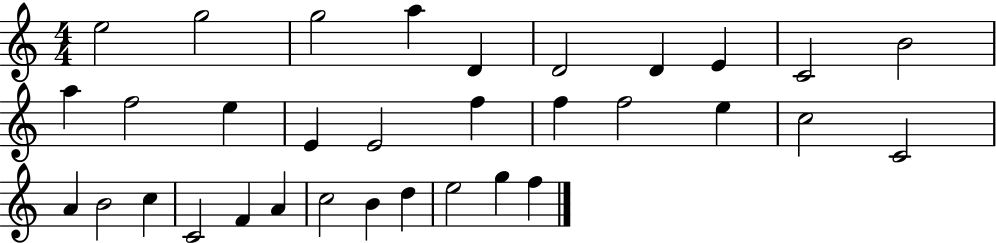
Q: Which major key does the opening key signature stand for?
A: C major